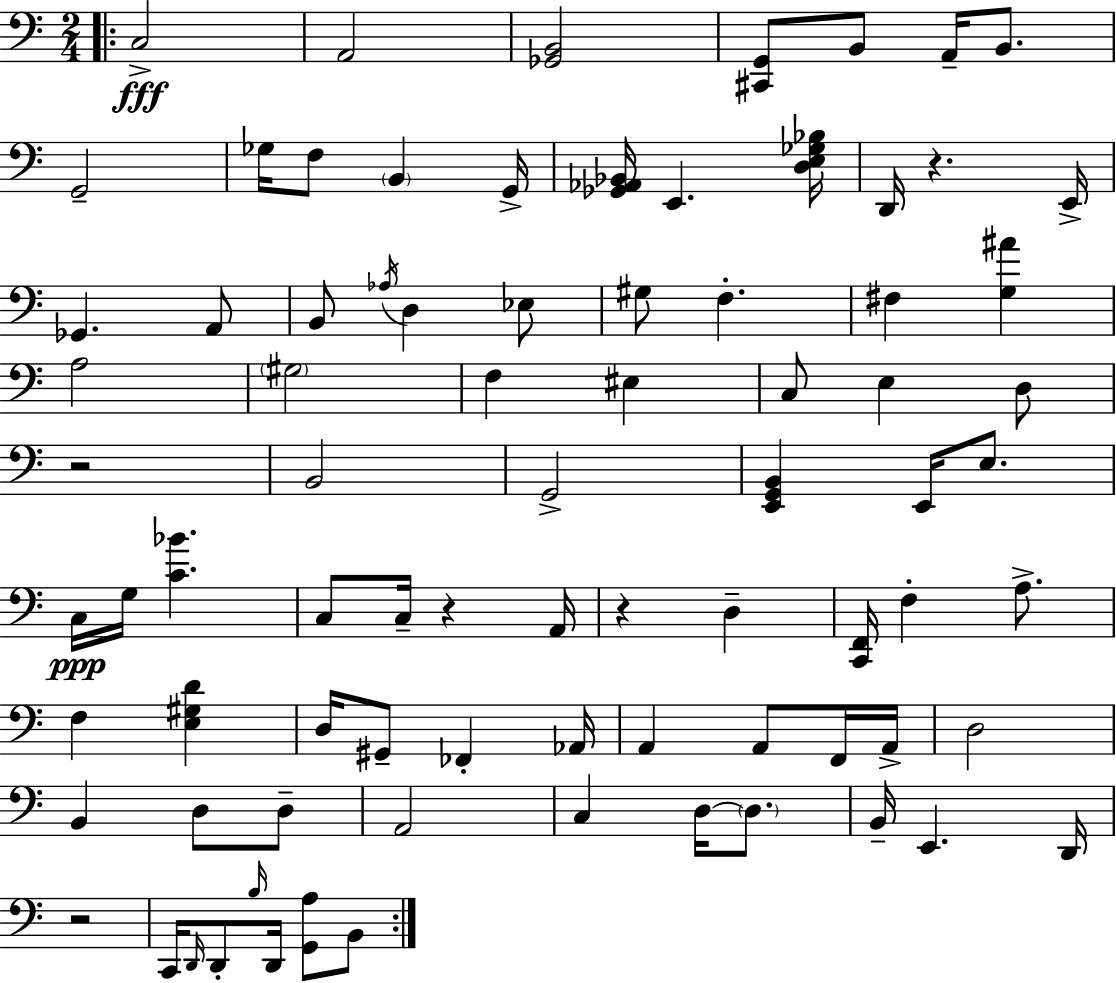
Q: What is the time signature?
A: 2/4